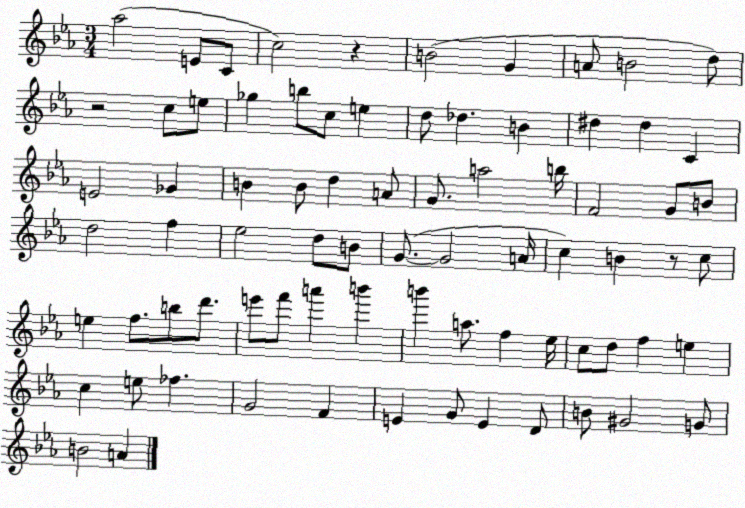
X:1
T:
M:3/4
L:1/8
K:Eb
(a4 =E C | c4) z2 | (=B4 G2 | =A =B4 d) |
z4 c =e | _g2 =b c =e2 | d _d3 =B2 | ^d2 ^d2 C2 |
=E4 _G2 | =B2 =B d2 =A | G3/2 =a4 =b/2 | F4 G =B |
d4 f2 | e4 d =B | (G3/2- G4 =A/2 | c2) =B2 z c |
=e2 f3/2 =b d'3/2 | =e' f' =a'2 =b'2 | =b'2 =a3/2 f2 e/2 | c d f2 =e2 |
c2 =e _f3 | G4 F2 | =E2 G =E2 D | =B ^G4 =G |
=B4 =A2 |]